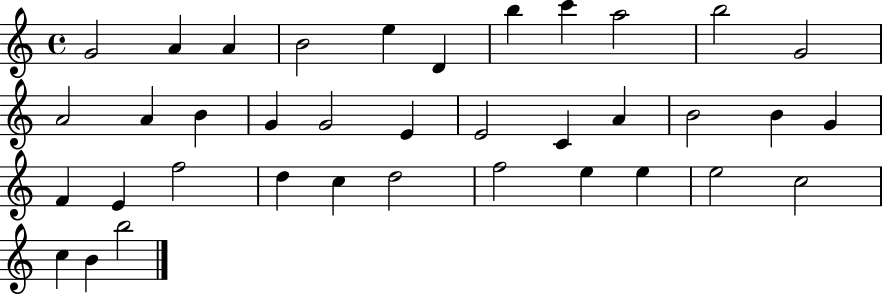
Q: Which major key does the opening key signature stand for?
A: C major